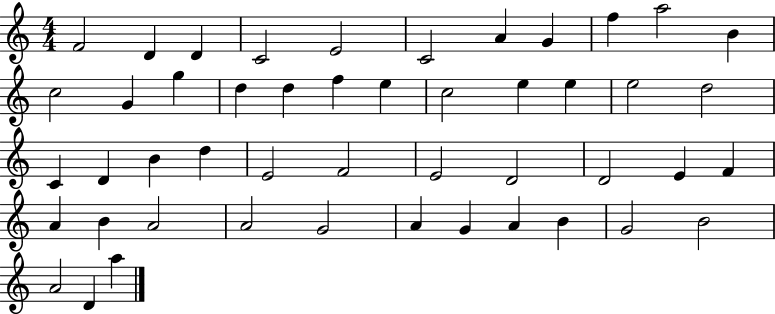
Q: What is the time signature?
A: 4/4